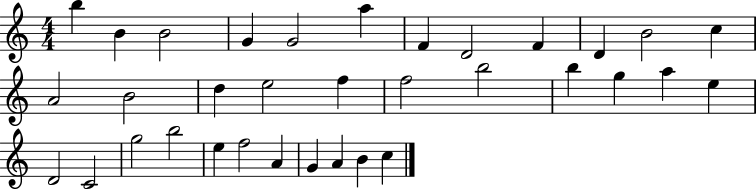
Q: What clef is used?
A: treble